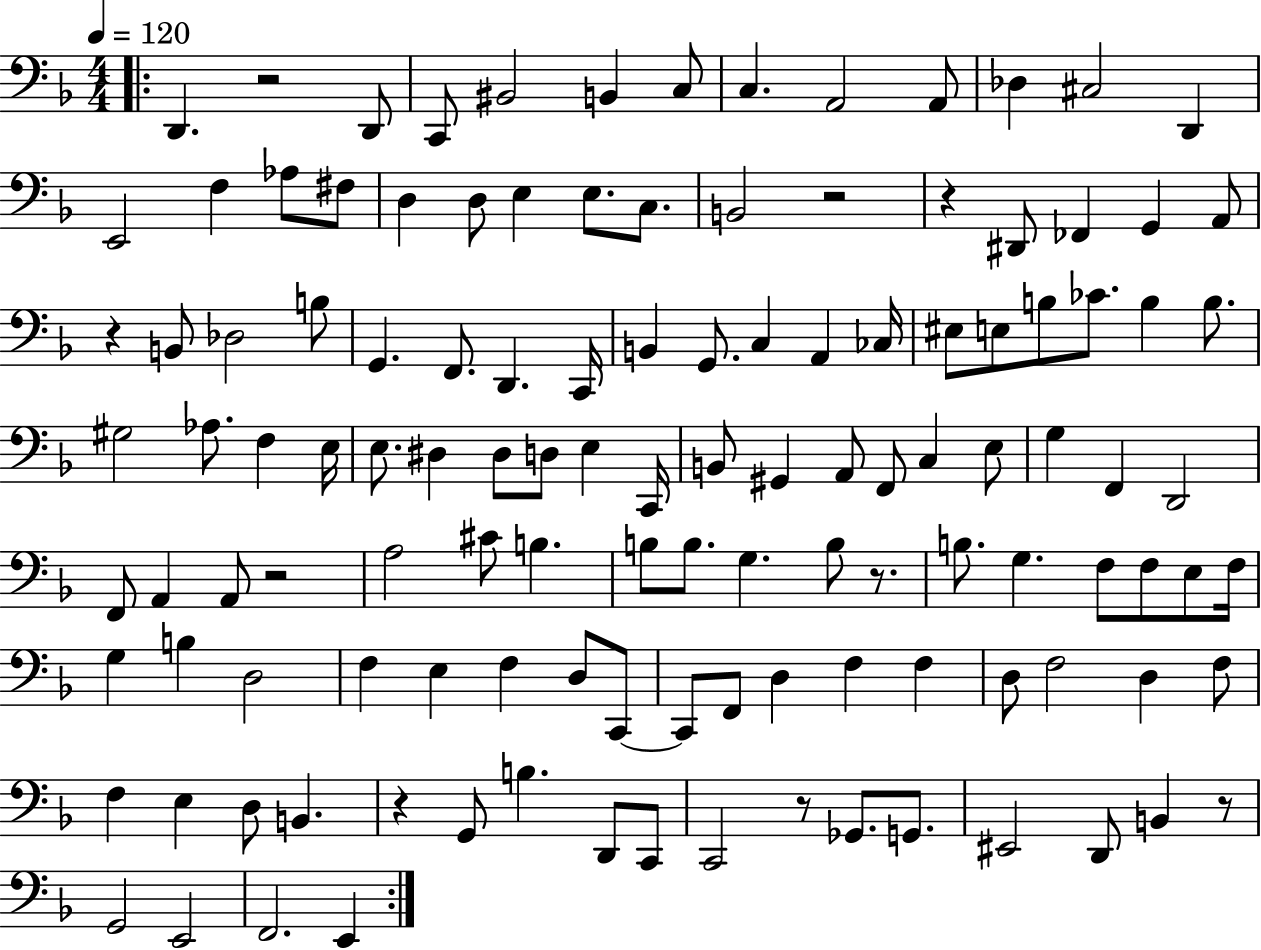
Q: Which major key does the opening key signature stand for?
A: F major